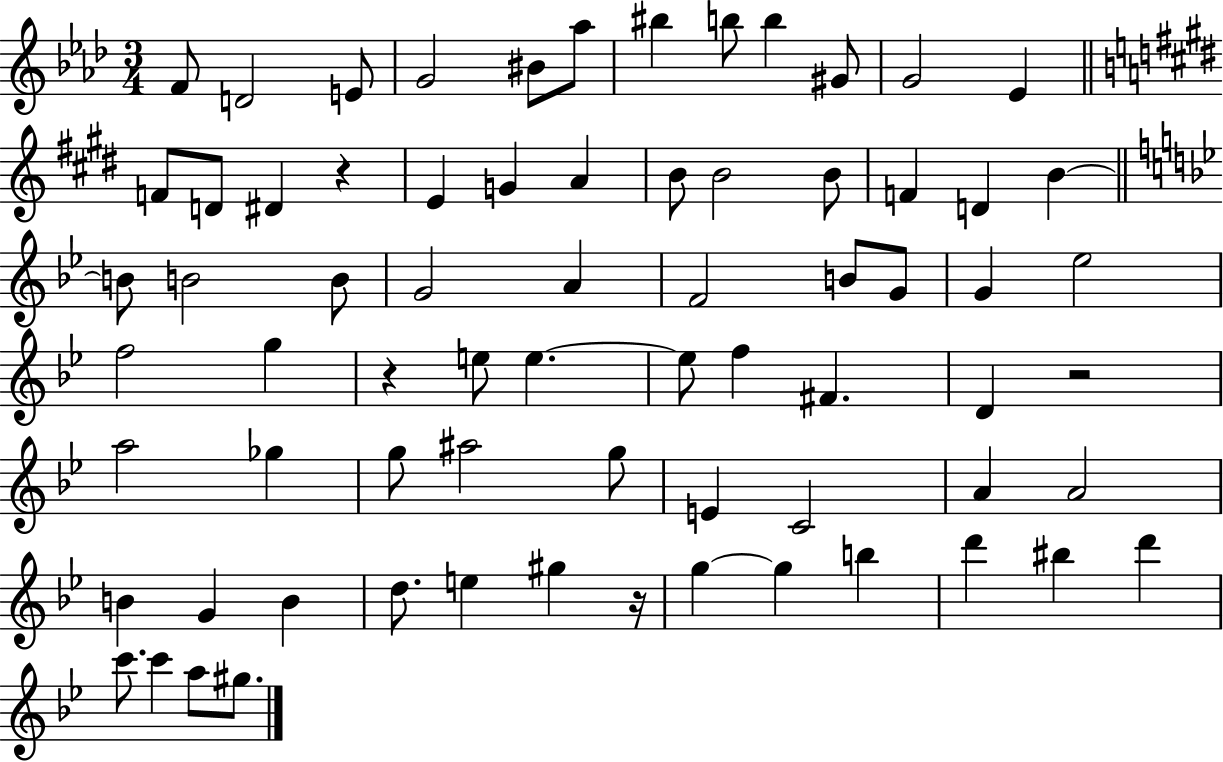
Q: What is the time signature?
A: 3/4